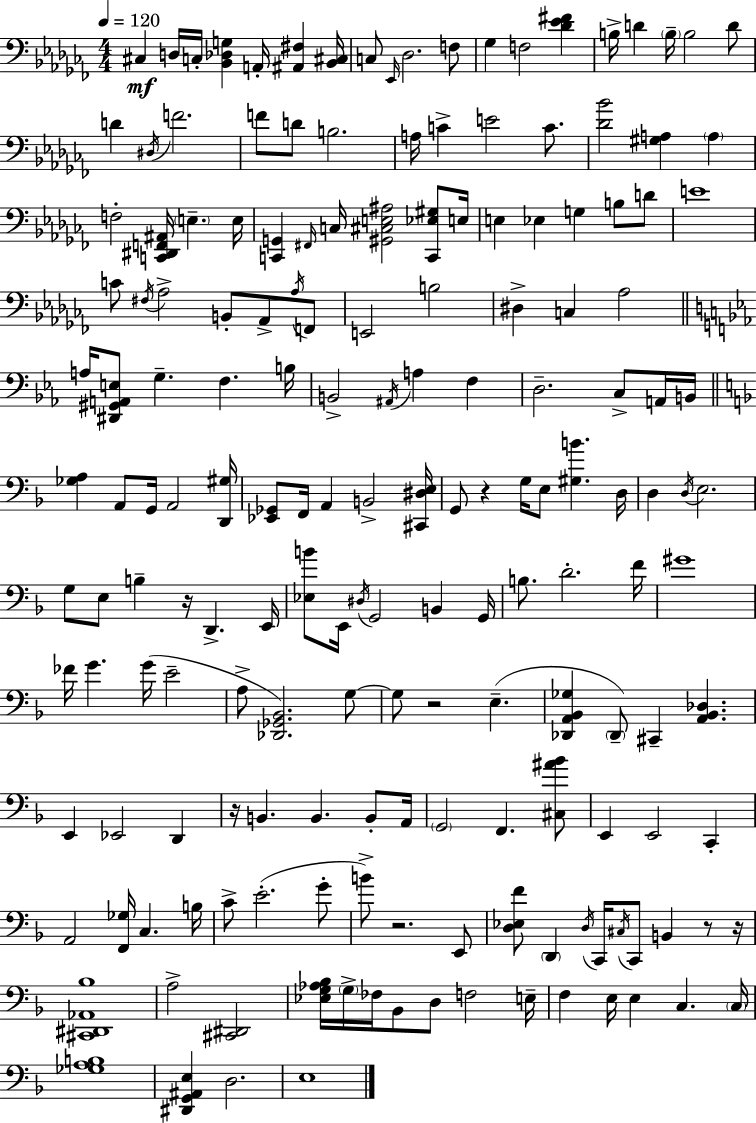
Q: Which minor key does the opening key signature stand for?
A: Ab minor